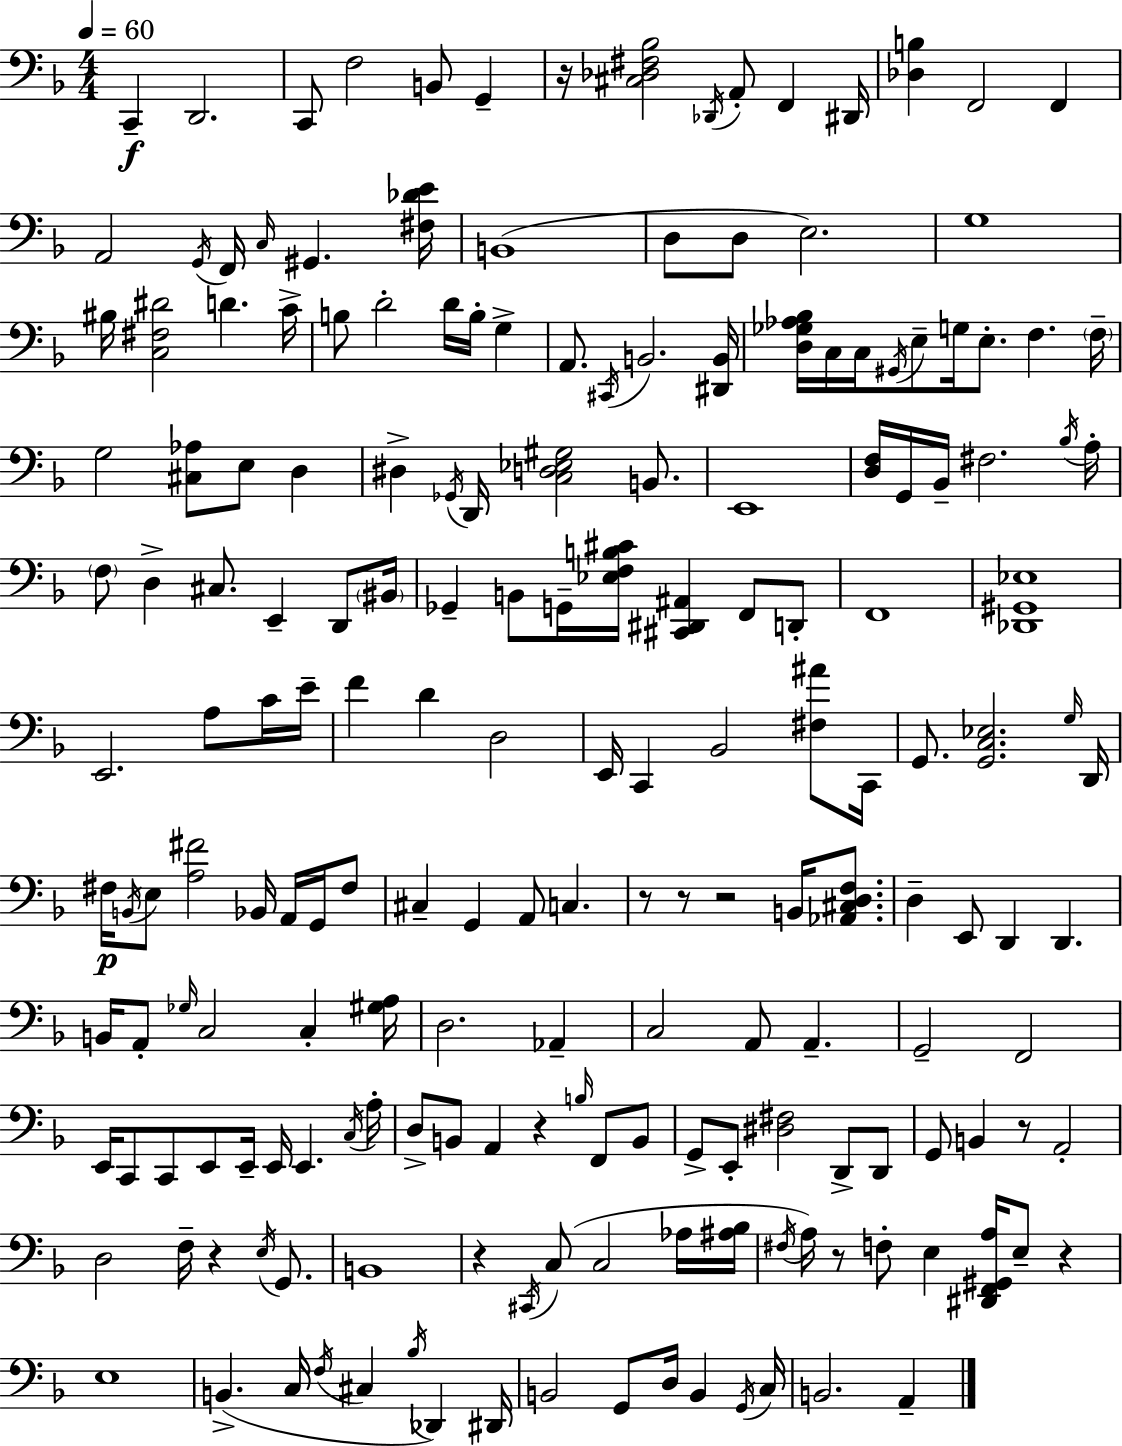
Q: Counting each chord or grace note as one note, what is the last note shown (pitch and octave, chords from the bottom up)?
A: A2